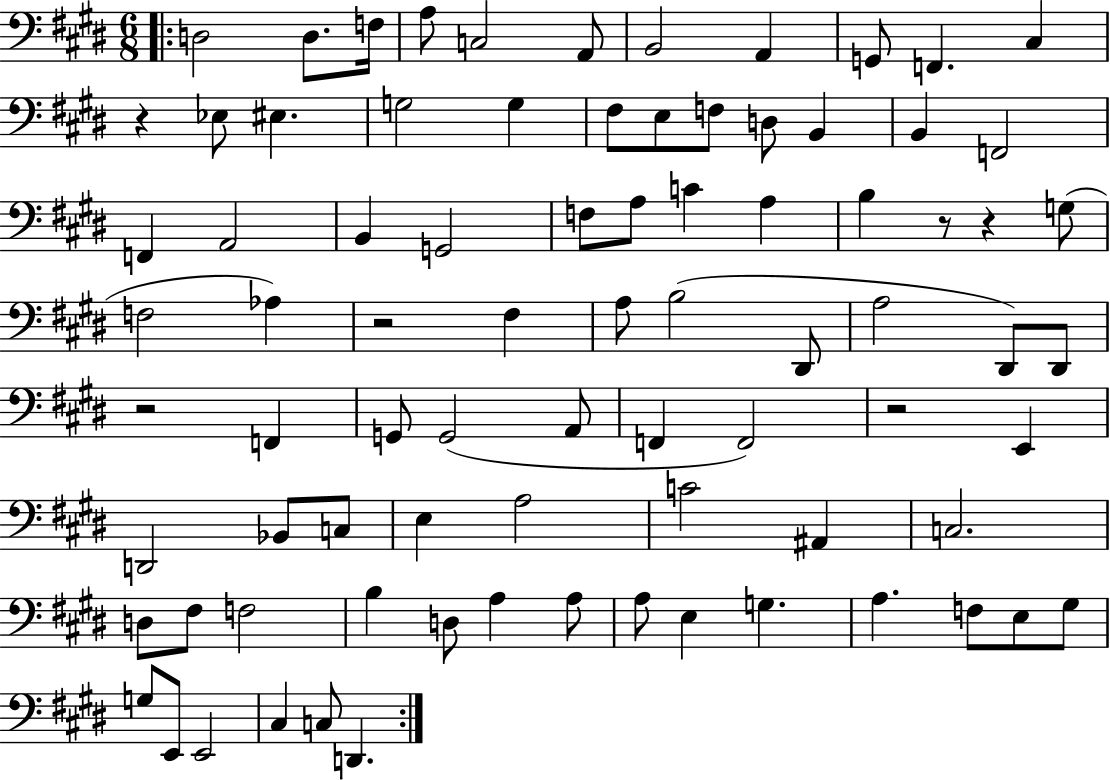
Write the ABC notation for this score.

X:1
T:
M:6/8
L:1/8
K:E clef=bass
|: =D,4 =D,3/2 =F,/2 | A, =C,4 A,, | B,,4 A,,2 | =G,, =F,,3 C,2 |
z2 _E, ^E,3 | =G,4 =G,2 | F, E, =F, =D, B,,2 | B,,2 =F,,4 |
=F,,2 A,,4 | B,,2 =G,,4 | =F, A, =C2 A,2 | B,2 z z2 (=G, |
=F,4 _A,2) | z4 F,2 | A, (B,4 D,, | A,4 D,,) D,, |
z4 =F,,2 | =G,, (=G,,4 A,, | =F,,2 =F,,4) | z4 E,,2 |
=D,,4 _B,, =C, | E,2 A,4 | =C4 ^A,,2 | =C,6 |
=D, F, =F,4 | B,2 =D, A,2 A, | A, E,2 =G,3 | A,3 =F, E, G, |
=G, E,, E,,4 | C,2 =C, =D,,3 :|